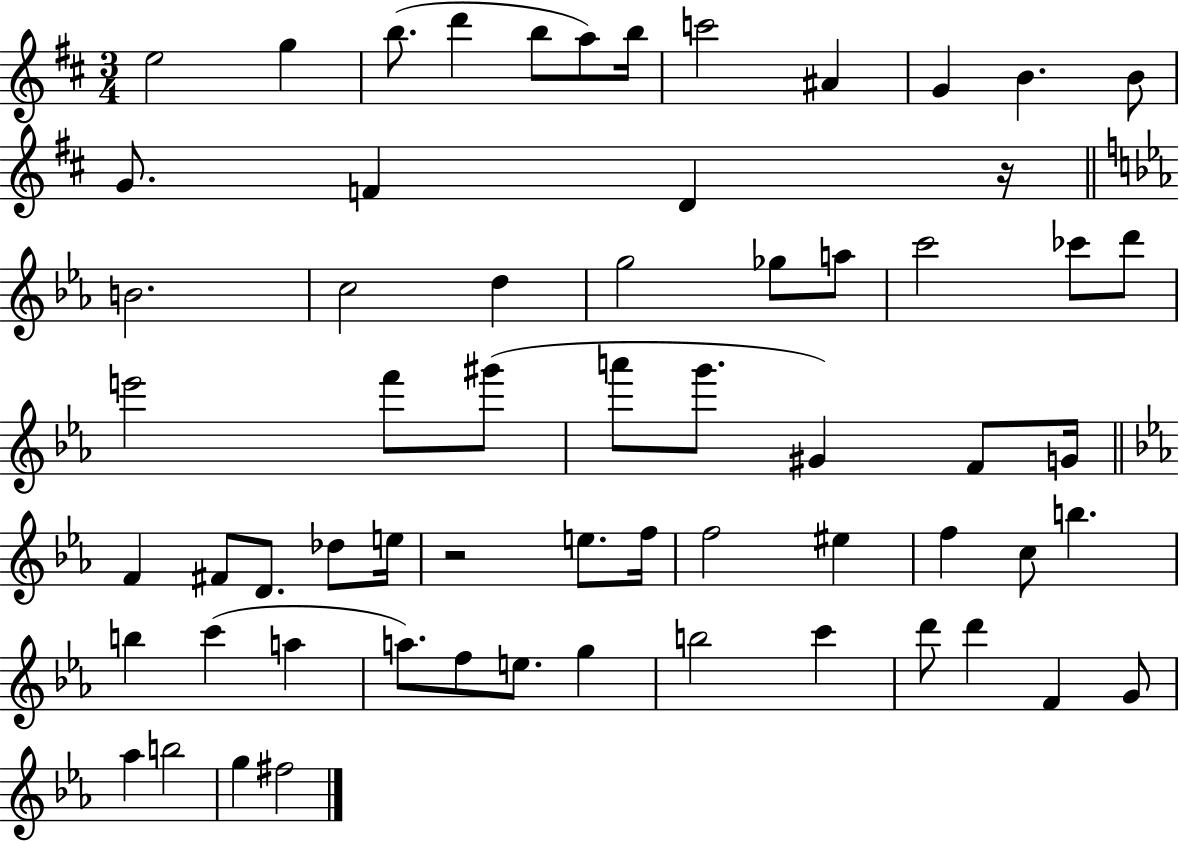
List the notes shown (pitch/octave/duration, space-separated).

E5/h G5/q B5/e. D6/q B5/e A5/e B5/s C6/h A#4/q G4/q B4/q. B4/e G4/e. F4/q D4/q R/s B4/h. C5/h D5/q G5/h Gb5/e A5/e C6/h Cb6/e D6/e E6/h F6/e G#6/e A6/e G6/e. G#4/q F4/e G4/s F4/q F#4/e D4/e. Db5/e E5/s R/h E5/e. F5/s F5/h E#5/q F5/q C5/e B5/q. B5/q C6/q A5/q A5/e. F5/e E5/e. G5/q B5/h C6/q D6/e D6/q F4/q G4/e Ab5/q B5/h G5/q F#5/h